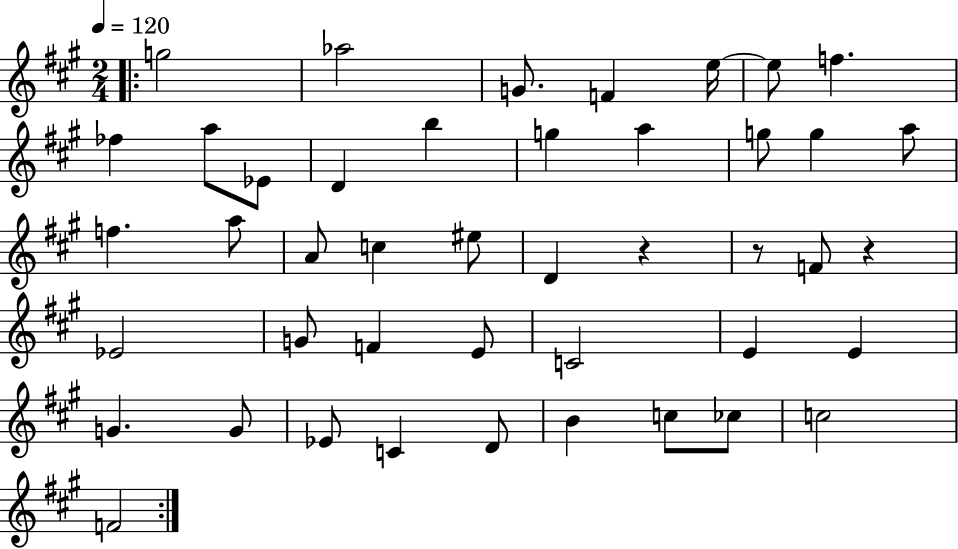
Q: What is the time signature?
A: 2/4